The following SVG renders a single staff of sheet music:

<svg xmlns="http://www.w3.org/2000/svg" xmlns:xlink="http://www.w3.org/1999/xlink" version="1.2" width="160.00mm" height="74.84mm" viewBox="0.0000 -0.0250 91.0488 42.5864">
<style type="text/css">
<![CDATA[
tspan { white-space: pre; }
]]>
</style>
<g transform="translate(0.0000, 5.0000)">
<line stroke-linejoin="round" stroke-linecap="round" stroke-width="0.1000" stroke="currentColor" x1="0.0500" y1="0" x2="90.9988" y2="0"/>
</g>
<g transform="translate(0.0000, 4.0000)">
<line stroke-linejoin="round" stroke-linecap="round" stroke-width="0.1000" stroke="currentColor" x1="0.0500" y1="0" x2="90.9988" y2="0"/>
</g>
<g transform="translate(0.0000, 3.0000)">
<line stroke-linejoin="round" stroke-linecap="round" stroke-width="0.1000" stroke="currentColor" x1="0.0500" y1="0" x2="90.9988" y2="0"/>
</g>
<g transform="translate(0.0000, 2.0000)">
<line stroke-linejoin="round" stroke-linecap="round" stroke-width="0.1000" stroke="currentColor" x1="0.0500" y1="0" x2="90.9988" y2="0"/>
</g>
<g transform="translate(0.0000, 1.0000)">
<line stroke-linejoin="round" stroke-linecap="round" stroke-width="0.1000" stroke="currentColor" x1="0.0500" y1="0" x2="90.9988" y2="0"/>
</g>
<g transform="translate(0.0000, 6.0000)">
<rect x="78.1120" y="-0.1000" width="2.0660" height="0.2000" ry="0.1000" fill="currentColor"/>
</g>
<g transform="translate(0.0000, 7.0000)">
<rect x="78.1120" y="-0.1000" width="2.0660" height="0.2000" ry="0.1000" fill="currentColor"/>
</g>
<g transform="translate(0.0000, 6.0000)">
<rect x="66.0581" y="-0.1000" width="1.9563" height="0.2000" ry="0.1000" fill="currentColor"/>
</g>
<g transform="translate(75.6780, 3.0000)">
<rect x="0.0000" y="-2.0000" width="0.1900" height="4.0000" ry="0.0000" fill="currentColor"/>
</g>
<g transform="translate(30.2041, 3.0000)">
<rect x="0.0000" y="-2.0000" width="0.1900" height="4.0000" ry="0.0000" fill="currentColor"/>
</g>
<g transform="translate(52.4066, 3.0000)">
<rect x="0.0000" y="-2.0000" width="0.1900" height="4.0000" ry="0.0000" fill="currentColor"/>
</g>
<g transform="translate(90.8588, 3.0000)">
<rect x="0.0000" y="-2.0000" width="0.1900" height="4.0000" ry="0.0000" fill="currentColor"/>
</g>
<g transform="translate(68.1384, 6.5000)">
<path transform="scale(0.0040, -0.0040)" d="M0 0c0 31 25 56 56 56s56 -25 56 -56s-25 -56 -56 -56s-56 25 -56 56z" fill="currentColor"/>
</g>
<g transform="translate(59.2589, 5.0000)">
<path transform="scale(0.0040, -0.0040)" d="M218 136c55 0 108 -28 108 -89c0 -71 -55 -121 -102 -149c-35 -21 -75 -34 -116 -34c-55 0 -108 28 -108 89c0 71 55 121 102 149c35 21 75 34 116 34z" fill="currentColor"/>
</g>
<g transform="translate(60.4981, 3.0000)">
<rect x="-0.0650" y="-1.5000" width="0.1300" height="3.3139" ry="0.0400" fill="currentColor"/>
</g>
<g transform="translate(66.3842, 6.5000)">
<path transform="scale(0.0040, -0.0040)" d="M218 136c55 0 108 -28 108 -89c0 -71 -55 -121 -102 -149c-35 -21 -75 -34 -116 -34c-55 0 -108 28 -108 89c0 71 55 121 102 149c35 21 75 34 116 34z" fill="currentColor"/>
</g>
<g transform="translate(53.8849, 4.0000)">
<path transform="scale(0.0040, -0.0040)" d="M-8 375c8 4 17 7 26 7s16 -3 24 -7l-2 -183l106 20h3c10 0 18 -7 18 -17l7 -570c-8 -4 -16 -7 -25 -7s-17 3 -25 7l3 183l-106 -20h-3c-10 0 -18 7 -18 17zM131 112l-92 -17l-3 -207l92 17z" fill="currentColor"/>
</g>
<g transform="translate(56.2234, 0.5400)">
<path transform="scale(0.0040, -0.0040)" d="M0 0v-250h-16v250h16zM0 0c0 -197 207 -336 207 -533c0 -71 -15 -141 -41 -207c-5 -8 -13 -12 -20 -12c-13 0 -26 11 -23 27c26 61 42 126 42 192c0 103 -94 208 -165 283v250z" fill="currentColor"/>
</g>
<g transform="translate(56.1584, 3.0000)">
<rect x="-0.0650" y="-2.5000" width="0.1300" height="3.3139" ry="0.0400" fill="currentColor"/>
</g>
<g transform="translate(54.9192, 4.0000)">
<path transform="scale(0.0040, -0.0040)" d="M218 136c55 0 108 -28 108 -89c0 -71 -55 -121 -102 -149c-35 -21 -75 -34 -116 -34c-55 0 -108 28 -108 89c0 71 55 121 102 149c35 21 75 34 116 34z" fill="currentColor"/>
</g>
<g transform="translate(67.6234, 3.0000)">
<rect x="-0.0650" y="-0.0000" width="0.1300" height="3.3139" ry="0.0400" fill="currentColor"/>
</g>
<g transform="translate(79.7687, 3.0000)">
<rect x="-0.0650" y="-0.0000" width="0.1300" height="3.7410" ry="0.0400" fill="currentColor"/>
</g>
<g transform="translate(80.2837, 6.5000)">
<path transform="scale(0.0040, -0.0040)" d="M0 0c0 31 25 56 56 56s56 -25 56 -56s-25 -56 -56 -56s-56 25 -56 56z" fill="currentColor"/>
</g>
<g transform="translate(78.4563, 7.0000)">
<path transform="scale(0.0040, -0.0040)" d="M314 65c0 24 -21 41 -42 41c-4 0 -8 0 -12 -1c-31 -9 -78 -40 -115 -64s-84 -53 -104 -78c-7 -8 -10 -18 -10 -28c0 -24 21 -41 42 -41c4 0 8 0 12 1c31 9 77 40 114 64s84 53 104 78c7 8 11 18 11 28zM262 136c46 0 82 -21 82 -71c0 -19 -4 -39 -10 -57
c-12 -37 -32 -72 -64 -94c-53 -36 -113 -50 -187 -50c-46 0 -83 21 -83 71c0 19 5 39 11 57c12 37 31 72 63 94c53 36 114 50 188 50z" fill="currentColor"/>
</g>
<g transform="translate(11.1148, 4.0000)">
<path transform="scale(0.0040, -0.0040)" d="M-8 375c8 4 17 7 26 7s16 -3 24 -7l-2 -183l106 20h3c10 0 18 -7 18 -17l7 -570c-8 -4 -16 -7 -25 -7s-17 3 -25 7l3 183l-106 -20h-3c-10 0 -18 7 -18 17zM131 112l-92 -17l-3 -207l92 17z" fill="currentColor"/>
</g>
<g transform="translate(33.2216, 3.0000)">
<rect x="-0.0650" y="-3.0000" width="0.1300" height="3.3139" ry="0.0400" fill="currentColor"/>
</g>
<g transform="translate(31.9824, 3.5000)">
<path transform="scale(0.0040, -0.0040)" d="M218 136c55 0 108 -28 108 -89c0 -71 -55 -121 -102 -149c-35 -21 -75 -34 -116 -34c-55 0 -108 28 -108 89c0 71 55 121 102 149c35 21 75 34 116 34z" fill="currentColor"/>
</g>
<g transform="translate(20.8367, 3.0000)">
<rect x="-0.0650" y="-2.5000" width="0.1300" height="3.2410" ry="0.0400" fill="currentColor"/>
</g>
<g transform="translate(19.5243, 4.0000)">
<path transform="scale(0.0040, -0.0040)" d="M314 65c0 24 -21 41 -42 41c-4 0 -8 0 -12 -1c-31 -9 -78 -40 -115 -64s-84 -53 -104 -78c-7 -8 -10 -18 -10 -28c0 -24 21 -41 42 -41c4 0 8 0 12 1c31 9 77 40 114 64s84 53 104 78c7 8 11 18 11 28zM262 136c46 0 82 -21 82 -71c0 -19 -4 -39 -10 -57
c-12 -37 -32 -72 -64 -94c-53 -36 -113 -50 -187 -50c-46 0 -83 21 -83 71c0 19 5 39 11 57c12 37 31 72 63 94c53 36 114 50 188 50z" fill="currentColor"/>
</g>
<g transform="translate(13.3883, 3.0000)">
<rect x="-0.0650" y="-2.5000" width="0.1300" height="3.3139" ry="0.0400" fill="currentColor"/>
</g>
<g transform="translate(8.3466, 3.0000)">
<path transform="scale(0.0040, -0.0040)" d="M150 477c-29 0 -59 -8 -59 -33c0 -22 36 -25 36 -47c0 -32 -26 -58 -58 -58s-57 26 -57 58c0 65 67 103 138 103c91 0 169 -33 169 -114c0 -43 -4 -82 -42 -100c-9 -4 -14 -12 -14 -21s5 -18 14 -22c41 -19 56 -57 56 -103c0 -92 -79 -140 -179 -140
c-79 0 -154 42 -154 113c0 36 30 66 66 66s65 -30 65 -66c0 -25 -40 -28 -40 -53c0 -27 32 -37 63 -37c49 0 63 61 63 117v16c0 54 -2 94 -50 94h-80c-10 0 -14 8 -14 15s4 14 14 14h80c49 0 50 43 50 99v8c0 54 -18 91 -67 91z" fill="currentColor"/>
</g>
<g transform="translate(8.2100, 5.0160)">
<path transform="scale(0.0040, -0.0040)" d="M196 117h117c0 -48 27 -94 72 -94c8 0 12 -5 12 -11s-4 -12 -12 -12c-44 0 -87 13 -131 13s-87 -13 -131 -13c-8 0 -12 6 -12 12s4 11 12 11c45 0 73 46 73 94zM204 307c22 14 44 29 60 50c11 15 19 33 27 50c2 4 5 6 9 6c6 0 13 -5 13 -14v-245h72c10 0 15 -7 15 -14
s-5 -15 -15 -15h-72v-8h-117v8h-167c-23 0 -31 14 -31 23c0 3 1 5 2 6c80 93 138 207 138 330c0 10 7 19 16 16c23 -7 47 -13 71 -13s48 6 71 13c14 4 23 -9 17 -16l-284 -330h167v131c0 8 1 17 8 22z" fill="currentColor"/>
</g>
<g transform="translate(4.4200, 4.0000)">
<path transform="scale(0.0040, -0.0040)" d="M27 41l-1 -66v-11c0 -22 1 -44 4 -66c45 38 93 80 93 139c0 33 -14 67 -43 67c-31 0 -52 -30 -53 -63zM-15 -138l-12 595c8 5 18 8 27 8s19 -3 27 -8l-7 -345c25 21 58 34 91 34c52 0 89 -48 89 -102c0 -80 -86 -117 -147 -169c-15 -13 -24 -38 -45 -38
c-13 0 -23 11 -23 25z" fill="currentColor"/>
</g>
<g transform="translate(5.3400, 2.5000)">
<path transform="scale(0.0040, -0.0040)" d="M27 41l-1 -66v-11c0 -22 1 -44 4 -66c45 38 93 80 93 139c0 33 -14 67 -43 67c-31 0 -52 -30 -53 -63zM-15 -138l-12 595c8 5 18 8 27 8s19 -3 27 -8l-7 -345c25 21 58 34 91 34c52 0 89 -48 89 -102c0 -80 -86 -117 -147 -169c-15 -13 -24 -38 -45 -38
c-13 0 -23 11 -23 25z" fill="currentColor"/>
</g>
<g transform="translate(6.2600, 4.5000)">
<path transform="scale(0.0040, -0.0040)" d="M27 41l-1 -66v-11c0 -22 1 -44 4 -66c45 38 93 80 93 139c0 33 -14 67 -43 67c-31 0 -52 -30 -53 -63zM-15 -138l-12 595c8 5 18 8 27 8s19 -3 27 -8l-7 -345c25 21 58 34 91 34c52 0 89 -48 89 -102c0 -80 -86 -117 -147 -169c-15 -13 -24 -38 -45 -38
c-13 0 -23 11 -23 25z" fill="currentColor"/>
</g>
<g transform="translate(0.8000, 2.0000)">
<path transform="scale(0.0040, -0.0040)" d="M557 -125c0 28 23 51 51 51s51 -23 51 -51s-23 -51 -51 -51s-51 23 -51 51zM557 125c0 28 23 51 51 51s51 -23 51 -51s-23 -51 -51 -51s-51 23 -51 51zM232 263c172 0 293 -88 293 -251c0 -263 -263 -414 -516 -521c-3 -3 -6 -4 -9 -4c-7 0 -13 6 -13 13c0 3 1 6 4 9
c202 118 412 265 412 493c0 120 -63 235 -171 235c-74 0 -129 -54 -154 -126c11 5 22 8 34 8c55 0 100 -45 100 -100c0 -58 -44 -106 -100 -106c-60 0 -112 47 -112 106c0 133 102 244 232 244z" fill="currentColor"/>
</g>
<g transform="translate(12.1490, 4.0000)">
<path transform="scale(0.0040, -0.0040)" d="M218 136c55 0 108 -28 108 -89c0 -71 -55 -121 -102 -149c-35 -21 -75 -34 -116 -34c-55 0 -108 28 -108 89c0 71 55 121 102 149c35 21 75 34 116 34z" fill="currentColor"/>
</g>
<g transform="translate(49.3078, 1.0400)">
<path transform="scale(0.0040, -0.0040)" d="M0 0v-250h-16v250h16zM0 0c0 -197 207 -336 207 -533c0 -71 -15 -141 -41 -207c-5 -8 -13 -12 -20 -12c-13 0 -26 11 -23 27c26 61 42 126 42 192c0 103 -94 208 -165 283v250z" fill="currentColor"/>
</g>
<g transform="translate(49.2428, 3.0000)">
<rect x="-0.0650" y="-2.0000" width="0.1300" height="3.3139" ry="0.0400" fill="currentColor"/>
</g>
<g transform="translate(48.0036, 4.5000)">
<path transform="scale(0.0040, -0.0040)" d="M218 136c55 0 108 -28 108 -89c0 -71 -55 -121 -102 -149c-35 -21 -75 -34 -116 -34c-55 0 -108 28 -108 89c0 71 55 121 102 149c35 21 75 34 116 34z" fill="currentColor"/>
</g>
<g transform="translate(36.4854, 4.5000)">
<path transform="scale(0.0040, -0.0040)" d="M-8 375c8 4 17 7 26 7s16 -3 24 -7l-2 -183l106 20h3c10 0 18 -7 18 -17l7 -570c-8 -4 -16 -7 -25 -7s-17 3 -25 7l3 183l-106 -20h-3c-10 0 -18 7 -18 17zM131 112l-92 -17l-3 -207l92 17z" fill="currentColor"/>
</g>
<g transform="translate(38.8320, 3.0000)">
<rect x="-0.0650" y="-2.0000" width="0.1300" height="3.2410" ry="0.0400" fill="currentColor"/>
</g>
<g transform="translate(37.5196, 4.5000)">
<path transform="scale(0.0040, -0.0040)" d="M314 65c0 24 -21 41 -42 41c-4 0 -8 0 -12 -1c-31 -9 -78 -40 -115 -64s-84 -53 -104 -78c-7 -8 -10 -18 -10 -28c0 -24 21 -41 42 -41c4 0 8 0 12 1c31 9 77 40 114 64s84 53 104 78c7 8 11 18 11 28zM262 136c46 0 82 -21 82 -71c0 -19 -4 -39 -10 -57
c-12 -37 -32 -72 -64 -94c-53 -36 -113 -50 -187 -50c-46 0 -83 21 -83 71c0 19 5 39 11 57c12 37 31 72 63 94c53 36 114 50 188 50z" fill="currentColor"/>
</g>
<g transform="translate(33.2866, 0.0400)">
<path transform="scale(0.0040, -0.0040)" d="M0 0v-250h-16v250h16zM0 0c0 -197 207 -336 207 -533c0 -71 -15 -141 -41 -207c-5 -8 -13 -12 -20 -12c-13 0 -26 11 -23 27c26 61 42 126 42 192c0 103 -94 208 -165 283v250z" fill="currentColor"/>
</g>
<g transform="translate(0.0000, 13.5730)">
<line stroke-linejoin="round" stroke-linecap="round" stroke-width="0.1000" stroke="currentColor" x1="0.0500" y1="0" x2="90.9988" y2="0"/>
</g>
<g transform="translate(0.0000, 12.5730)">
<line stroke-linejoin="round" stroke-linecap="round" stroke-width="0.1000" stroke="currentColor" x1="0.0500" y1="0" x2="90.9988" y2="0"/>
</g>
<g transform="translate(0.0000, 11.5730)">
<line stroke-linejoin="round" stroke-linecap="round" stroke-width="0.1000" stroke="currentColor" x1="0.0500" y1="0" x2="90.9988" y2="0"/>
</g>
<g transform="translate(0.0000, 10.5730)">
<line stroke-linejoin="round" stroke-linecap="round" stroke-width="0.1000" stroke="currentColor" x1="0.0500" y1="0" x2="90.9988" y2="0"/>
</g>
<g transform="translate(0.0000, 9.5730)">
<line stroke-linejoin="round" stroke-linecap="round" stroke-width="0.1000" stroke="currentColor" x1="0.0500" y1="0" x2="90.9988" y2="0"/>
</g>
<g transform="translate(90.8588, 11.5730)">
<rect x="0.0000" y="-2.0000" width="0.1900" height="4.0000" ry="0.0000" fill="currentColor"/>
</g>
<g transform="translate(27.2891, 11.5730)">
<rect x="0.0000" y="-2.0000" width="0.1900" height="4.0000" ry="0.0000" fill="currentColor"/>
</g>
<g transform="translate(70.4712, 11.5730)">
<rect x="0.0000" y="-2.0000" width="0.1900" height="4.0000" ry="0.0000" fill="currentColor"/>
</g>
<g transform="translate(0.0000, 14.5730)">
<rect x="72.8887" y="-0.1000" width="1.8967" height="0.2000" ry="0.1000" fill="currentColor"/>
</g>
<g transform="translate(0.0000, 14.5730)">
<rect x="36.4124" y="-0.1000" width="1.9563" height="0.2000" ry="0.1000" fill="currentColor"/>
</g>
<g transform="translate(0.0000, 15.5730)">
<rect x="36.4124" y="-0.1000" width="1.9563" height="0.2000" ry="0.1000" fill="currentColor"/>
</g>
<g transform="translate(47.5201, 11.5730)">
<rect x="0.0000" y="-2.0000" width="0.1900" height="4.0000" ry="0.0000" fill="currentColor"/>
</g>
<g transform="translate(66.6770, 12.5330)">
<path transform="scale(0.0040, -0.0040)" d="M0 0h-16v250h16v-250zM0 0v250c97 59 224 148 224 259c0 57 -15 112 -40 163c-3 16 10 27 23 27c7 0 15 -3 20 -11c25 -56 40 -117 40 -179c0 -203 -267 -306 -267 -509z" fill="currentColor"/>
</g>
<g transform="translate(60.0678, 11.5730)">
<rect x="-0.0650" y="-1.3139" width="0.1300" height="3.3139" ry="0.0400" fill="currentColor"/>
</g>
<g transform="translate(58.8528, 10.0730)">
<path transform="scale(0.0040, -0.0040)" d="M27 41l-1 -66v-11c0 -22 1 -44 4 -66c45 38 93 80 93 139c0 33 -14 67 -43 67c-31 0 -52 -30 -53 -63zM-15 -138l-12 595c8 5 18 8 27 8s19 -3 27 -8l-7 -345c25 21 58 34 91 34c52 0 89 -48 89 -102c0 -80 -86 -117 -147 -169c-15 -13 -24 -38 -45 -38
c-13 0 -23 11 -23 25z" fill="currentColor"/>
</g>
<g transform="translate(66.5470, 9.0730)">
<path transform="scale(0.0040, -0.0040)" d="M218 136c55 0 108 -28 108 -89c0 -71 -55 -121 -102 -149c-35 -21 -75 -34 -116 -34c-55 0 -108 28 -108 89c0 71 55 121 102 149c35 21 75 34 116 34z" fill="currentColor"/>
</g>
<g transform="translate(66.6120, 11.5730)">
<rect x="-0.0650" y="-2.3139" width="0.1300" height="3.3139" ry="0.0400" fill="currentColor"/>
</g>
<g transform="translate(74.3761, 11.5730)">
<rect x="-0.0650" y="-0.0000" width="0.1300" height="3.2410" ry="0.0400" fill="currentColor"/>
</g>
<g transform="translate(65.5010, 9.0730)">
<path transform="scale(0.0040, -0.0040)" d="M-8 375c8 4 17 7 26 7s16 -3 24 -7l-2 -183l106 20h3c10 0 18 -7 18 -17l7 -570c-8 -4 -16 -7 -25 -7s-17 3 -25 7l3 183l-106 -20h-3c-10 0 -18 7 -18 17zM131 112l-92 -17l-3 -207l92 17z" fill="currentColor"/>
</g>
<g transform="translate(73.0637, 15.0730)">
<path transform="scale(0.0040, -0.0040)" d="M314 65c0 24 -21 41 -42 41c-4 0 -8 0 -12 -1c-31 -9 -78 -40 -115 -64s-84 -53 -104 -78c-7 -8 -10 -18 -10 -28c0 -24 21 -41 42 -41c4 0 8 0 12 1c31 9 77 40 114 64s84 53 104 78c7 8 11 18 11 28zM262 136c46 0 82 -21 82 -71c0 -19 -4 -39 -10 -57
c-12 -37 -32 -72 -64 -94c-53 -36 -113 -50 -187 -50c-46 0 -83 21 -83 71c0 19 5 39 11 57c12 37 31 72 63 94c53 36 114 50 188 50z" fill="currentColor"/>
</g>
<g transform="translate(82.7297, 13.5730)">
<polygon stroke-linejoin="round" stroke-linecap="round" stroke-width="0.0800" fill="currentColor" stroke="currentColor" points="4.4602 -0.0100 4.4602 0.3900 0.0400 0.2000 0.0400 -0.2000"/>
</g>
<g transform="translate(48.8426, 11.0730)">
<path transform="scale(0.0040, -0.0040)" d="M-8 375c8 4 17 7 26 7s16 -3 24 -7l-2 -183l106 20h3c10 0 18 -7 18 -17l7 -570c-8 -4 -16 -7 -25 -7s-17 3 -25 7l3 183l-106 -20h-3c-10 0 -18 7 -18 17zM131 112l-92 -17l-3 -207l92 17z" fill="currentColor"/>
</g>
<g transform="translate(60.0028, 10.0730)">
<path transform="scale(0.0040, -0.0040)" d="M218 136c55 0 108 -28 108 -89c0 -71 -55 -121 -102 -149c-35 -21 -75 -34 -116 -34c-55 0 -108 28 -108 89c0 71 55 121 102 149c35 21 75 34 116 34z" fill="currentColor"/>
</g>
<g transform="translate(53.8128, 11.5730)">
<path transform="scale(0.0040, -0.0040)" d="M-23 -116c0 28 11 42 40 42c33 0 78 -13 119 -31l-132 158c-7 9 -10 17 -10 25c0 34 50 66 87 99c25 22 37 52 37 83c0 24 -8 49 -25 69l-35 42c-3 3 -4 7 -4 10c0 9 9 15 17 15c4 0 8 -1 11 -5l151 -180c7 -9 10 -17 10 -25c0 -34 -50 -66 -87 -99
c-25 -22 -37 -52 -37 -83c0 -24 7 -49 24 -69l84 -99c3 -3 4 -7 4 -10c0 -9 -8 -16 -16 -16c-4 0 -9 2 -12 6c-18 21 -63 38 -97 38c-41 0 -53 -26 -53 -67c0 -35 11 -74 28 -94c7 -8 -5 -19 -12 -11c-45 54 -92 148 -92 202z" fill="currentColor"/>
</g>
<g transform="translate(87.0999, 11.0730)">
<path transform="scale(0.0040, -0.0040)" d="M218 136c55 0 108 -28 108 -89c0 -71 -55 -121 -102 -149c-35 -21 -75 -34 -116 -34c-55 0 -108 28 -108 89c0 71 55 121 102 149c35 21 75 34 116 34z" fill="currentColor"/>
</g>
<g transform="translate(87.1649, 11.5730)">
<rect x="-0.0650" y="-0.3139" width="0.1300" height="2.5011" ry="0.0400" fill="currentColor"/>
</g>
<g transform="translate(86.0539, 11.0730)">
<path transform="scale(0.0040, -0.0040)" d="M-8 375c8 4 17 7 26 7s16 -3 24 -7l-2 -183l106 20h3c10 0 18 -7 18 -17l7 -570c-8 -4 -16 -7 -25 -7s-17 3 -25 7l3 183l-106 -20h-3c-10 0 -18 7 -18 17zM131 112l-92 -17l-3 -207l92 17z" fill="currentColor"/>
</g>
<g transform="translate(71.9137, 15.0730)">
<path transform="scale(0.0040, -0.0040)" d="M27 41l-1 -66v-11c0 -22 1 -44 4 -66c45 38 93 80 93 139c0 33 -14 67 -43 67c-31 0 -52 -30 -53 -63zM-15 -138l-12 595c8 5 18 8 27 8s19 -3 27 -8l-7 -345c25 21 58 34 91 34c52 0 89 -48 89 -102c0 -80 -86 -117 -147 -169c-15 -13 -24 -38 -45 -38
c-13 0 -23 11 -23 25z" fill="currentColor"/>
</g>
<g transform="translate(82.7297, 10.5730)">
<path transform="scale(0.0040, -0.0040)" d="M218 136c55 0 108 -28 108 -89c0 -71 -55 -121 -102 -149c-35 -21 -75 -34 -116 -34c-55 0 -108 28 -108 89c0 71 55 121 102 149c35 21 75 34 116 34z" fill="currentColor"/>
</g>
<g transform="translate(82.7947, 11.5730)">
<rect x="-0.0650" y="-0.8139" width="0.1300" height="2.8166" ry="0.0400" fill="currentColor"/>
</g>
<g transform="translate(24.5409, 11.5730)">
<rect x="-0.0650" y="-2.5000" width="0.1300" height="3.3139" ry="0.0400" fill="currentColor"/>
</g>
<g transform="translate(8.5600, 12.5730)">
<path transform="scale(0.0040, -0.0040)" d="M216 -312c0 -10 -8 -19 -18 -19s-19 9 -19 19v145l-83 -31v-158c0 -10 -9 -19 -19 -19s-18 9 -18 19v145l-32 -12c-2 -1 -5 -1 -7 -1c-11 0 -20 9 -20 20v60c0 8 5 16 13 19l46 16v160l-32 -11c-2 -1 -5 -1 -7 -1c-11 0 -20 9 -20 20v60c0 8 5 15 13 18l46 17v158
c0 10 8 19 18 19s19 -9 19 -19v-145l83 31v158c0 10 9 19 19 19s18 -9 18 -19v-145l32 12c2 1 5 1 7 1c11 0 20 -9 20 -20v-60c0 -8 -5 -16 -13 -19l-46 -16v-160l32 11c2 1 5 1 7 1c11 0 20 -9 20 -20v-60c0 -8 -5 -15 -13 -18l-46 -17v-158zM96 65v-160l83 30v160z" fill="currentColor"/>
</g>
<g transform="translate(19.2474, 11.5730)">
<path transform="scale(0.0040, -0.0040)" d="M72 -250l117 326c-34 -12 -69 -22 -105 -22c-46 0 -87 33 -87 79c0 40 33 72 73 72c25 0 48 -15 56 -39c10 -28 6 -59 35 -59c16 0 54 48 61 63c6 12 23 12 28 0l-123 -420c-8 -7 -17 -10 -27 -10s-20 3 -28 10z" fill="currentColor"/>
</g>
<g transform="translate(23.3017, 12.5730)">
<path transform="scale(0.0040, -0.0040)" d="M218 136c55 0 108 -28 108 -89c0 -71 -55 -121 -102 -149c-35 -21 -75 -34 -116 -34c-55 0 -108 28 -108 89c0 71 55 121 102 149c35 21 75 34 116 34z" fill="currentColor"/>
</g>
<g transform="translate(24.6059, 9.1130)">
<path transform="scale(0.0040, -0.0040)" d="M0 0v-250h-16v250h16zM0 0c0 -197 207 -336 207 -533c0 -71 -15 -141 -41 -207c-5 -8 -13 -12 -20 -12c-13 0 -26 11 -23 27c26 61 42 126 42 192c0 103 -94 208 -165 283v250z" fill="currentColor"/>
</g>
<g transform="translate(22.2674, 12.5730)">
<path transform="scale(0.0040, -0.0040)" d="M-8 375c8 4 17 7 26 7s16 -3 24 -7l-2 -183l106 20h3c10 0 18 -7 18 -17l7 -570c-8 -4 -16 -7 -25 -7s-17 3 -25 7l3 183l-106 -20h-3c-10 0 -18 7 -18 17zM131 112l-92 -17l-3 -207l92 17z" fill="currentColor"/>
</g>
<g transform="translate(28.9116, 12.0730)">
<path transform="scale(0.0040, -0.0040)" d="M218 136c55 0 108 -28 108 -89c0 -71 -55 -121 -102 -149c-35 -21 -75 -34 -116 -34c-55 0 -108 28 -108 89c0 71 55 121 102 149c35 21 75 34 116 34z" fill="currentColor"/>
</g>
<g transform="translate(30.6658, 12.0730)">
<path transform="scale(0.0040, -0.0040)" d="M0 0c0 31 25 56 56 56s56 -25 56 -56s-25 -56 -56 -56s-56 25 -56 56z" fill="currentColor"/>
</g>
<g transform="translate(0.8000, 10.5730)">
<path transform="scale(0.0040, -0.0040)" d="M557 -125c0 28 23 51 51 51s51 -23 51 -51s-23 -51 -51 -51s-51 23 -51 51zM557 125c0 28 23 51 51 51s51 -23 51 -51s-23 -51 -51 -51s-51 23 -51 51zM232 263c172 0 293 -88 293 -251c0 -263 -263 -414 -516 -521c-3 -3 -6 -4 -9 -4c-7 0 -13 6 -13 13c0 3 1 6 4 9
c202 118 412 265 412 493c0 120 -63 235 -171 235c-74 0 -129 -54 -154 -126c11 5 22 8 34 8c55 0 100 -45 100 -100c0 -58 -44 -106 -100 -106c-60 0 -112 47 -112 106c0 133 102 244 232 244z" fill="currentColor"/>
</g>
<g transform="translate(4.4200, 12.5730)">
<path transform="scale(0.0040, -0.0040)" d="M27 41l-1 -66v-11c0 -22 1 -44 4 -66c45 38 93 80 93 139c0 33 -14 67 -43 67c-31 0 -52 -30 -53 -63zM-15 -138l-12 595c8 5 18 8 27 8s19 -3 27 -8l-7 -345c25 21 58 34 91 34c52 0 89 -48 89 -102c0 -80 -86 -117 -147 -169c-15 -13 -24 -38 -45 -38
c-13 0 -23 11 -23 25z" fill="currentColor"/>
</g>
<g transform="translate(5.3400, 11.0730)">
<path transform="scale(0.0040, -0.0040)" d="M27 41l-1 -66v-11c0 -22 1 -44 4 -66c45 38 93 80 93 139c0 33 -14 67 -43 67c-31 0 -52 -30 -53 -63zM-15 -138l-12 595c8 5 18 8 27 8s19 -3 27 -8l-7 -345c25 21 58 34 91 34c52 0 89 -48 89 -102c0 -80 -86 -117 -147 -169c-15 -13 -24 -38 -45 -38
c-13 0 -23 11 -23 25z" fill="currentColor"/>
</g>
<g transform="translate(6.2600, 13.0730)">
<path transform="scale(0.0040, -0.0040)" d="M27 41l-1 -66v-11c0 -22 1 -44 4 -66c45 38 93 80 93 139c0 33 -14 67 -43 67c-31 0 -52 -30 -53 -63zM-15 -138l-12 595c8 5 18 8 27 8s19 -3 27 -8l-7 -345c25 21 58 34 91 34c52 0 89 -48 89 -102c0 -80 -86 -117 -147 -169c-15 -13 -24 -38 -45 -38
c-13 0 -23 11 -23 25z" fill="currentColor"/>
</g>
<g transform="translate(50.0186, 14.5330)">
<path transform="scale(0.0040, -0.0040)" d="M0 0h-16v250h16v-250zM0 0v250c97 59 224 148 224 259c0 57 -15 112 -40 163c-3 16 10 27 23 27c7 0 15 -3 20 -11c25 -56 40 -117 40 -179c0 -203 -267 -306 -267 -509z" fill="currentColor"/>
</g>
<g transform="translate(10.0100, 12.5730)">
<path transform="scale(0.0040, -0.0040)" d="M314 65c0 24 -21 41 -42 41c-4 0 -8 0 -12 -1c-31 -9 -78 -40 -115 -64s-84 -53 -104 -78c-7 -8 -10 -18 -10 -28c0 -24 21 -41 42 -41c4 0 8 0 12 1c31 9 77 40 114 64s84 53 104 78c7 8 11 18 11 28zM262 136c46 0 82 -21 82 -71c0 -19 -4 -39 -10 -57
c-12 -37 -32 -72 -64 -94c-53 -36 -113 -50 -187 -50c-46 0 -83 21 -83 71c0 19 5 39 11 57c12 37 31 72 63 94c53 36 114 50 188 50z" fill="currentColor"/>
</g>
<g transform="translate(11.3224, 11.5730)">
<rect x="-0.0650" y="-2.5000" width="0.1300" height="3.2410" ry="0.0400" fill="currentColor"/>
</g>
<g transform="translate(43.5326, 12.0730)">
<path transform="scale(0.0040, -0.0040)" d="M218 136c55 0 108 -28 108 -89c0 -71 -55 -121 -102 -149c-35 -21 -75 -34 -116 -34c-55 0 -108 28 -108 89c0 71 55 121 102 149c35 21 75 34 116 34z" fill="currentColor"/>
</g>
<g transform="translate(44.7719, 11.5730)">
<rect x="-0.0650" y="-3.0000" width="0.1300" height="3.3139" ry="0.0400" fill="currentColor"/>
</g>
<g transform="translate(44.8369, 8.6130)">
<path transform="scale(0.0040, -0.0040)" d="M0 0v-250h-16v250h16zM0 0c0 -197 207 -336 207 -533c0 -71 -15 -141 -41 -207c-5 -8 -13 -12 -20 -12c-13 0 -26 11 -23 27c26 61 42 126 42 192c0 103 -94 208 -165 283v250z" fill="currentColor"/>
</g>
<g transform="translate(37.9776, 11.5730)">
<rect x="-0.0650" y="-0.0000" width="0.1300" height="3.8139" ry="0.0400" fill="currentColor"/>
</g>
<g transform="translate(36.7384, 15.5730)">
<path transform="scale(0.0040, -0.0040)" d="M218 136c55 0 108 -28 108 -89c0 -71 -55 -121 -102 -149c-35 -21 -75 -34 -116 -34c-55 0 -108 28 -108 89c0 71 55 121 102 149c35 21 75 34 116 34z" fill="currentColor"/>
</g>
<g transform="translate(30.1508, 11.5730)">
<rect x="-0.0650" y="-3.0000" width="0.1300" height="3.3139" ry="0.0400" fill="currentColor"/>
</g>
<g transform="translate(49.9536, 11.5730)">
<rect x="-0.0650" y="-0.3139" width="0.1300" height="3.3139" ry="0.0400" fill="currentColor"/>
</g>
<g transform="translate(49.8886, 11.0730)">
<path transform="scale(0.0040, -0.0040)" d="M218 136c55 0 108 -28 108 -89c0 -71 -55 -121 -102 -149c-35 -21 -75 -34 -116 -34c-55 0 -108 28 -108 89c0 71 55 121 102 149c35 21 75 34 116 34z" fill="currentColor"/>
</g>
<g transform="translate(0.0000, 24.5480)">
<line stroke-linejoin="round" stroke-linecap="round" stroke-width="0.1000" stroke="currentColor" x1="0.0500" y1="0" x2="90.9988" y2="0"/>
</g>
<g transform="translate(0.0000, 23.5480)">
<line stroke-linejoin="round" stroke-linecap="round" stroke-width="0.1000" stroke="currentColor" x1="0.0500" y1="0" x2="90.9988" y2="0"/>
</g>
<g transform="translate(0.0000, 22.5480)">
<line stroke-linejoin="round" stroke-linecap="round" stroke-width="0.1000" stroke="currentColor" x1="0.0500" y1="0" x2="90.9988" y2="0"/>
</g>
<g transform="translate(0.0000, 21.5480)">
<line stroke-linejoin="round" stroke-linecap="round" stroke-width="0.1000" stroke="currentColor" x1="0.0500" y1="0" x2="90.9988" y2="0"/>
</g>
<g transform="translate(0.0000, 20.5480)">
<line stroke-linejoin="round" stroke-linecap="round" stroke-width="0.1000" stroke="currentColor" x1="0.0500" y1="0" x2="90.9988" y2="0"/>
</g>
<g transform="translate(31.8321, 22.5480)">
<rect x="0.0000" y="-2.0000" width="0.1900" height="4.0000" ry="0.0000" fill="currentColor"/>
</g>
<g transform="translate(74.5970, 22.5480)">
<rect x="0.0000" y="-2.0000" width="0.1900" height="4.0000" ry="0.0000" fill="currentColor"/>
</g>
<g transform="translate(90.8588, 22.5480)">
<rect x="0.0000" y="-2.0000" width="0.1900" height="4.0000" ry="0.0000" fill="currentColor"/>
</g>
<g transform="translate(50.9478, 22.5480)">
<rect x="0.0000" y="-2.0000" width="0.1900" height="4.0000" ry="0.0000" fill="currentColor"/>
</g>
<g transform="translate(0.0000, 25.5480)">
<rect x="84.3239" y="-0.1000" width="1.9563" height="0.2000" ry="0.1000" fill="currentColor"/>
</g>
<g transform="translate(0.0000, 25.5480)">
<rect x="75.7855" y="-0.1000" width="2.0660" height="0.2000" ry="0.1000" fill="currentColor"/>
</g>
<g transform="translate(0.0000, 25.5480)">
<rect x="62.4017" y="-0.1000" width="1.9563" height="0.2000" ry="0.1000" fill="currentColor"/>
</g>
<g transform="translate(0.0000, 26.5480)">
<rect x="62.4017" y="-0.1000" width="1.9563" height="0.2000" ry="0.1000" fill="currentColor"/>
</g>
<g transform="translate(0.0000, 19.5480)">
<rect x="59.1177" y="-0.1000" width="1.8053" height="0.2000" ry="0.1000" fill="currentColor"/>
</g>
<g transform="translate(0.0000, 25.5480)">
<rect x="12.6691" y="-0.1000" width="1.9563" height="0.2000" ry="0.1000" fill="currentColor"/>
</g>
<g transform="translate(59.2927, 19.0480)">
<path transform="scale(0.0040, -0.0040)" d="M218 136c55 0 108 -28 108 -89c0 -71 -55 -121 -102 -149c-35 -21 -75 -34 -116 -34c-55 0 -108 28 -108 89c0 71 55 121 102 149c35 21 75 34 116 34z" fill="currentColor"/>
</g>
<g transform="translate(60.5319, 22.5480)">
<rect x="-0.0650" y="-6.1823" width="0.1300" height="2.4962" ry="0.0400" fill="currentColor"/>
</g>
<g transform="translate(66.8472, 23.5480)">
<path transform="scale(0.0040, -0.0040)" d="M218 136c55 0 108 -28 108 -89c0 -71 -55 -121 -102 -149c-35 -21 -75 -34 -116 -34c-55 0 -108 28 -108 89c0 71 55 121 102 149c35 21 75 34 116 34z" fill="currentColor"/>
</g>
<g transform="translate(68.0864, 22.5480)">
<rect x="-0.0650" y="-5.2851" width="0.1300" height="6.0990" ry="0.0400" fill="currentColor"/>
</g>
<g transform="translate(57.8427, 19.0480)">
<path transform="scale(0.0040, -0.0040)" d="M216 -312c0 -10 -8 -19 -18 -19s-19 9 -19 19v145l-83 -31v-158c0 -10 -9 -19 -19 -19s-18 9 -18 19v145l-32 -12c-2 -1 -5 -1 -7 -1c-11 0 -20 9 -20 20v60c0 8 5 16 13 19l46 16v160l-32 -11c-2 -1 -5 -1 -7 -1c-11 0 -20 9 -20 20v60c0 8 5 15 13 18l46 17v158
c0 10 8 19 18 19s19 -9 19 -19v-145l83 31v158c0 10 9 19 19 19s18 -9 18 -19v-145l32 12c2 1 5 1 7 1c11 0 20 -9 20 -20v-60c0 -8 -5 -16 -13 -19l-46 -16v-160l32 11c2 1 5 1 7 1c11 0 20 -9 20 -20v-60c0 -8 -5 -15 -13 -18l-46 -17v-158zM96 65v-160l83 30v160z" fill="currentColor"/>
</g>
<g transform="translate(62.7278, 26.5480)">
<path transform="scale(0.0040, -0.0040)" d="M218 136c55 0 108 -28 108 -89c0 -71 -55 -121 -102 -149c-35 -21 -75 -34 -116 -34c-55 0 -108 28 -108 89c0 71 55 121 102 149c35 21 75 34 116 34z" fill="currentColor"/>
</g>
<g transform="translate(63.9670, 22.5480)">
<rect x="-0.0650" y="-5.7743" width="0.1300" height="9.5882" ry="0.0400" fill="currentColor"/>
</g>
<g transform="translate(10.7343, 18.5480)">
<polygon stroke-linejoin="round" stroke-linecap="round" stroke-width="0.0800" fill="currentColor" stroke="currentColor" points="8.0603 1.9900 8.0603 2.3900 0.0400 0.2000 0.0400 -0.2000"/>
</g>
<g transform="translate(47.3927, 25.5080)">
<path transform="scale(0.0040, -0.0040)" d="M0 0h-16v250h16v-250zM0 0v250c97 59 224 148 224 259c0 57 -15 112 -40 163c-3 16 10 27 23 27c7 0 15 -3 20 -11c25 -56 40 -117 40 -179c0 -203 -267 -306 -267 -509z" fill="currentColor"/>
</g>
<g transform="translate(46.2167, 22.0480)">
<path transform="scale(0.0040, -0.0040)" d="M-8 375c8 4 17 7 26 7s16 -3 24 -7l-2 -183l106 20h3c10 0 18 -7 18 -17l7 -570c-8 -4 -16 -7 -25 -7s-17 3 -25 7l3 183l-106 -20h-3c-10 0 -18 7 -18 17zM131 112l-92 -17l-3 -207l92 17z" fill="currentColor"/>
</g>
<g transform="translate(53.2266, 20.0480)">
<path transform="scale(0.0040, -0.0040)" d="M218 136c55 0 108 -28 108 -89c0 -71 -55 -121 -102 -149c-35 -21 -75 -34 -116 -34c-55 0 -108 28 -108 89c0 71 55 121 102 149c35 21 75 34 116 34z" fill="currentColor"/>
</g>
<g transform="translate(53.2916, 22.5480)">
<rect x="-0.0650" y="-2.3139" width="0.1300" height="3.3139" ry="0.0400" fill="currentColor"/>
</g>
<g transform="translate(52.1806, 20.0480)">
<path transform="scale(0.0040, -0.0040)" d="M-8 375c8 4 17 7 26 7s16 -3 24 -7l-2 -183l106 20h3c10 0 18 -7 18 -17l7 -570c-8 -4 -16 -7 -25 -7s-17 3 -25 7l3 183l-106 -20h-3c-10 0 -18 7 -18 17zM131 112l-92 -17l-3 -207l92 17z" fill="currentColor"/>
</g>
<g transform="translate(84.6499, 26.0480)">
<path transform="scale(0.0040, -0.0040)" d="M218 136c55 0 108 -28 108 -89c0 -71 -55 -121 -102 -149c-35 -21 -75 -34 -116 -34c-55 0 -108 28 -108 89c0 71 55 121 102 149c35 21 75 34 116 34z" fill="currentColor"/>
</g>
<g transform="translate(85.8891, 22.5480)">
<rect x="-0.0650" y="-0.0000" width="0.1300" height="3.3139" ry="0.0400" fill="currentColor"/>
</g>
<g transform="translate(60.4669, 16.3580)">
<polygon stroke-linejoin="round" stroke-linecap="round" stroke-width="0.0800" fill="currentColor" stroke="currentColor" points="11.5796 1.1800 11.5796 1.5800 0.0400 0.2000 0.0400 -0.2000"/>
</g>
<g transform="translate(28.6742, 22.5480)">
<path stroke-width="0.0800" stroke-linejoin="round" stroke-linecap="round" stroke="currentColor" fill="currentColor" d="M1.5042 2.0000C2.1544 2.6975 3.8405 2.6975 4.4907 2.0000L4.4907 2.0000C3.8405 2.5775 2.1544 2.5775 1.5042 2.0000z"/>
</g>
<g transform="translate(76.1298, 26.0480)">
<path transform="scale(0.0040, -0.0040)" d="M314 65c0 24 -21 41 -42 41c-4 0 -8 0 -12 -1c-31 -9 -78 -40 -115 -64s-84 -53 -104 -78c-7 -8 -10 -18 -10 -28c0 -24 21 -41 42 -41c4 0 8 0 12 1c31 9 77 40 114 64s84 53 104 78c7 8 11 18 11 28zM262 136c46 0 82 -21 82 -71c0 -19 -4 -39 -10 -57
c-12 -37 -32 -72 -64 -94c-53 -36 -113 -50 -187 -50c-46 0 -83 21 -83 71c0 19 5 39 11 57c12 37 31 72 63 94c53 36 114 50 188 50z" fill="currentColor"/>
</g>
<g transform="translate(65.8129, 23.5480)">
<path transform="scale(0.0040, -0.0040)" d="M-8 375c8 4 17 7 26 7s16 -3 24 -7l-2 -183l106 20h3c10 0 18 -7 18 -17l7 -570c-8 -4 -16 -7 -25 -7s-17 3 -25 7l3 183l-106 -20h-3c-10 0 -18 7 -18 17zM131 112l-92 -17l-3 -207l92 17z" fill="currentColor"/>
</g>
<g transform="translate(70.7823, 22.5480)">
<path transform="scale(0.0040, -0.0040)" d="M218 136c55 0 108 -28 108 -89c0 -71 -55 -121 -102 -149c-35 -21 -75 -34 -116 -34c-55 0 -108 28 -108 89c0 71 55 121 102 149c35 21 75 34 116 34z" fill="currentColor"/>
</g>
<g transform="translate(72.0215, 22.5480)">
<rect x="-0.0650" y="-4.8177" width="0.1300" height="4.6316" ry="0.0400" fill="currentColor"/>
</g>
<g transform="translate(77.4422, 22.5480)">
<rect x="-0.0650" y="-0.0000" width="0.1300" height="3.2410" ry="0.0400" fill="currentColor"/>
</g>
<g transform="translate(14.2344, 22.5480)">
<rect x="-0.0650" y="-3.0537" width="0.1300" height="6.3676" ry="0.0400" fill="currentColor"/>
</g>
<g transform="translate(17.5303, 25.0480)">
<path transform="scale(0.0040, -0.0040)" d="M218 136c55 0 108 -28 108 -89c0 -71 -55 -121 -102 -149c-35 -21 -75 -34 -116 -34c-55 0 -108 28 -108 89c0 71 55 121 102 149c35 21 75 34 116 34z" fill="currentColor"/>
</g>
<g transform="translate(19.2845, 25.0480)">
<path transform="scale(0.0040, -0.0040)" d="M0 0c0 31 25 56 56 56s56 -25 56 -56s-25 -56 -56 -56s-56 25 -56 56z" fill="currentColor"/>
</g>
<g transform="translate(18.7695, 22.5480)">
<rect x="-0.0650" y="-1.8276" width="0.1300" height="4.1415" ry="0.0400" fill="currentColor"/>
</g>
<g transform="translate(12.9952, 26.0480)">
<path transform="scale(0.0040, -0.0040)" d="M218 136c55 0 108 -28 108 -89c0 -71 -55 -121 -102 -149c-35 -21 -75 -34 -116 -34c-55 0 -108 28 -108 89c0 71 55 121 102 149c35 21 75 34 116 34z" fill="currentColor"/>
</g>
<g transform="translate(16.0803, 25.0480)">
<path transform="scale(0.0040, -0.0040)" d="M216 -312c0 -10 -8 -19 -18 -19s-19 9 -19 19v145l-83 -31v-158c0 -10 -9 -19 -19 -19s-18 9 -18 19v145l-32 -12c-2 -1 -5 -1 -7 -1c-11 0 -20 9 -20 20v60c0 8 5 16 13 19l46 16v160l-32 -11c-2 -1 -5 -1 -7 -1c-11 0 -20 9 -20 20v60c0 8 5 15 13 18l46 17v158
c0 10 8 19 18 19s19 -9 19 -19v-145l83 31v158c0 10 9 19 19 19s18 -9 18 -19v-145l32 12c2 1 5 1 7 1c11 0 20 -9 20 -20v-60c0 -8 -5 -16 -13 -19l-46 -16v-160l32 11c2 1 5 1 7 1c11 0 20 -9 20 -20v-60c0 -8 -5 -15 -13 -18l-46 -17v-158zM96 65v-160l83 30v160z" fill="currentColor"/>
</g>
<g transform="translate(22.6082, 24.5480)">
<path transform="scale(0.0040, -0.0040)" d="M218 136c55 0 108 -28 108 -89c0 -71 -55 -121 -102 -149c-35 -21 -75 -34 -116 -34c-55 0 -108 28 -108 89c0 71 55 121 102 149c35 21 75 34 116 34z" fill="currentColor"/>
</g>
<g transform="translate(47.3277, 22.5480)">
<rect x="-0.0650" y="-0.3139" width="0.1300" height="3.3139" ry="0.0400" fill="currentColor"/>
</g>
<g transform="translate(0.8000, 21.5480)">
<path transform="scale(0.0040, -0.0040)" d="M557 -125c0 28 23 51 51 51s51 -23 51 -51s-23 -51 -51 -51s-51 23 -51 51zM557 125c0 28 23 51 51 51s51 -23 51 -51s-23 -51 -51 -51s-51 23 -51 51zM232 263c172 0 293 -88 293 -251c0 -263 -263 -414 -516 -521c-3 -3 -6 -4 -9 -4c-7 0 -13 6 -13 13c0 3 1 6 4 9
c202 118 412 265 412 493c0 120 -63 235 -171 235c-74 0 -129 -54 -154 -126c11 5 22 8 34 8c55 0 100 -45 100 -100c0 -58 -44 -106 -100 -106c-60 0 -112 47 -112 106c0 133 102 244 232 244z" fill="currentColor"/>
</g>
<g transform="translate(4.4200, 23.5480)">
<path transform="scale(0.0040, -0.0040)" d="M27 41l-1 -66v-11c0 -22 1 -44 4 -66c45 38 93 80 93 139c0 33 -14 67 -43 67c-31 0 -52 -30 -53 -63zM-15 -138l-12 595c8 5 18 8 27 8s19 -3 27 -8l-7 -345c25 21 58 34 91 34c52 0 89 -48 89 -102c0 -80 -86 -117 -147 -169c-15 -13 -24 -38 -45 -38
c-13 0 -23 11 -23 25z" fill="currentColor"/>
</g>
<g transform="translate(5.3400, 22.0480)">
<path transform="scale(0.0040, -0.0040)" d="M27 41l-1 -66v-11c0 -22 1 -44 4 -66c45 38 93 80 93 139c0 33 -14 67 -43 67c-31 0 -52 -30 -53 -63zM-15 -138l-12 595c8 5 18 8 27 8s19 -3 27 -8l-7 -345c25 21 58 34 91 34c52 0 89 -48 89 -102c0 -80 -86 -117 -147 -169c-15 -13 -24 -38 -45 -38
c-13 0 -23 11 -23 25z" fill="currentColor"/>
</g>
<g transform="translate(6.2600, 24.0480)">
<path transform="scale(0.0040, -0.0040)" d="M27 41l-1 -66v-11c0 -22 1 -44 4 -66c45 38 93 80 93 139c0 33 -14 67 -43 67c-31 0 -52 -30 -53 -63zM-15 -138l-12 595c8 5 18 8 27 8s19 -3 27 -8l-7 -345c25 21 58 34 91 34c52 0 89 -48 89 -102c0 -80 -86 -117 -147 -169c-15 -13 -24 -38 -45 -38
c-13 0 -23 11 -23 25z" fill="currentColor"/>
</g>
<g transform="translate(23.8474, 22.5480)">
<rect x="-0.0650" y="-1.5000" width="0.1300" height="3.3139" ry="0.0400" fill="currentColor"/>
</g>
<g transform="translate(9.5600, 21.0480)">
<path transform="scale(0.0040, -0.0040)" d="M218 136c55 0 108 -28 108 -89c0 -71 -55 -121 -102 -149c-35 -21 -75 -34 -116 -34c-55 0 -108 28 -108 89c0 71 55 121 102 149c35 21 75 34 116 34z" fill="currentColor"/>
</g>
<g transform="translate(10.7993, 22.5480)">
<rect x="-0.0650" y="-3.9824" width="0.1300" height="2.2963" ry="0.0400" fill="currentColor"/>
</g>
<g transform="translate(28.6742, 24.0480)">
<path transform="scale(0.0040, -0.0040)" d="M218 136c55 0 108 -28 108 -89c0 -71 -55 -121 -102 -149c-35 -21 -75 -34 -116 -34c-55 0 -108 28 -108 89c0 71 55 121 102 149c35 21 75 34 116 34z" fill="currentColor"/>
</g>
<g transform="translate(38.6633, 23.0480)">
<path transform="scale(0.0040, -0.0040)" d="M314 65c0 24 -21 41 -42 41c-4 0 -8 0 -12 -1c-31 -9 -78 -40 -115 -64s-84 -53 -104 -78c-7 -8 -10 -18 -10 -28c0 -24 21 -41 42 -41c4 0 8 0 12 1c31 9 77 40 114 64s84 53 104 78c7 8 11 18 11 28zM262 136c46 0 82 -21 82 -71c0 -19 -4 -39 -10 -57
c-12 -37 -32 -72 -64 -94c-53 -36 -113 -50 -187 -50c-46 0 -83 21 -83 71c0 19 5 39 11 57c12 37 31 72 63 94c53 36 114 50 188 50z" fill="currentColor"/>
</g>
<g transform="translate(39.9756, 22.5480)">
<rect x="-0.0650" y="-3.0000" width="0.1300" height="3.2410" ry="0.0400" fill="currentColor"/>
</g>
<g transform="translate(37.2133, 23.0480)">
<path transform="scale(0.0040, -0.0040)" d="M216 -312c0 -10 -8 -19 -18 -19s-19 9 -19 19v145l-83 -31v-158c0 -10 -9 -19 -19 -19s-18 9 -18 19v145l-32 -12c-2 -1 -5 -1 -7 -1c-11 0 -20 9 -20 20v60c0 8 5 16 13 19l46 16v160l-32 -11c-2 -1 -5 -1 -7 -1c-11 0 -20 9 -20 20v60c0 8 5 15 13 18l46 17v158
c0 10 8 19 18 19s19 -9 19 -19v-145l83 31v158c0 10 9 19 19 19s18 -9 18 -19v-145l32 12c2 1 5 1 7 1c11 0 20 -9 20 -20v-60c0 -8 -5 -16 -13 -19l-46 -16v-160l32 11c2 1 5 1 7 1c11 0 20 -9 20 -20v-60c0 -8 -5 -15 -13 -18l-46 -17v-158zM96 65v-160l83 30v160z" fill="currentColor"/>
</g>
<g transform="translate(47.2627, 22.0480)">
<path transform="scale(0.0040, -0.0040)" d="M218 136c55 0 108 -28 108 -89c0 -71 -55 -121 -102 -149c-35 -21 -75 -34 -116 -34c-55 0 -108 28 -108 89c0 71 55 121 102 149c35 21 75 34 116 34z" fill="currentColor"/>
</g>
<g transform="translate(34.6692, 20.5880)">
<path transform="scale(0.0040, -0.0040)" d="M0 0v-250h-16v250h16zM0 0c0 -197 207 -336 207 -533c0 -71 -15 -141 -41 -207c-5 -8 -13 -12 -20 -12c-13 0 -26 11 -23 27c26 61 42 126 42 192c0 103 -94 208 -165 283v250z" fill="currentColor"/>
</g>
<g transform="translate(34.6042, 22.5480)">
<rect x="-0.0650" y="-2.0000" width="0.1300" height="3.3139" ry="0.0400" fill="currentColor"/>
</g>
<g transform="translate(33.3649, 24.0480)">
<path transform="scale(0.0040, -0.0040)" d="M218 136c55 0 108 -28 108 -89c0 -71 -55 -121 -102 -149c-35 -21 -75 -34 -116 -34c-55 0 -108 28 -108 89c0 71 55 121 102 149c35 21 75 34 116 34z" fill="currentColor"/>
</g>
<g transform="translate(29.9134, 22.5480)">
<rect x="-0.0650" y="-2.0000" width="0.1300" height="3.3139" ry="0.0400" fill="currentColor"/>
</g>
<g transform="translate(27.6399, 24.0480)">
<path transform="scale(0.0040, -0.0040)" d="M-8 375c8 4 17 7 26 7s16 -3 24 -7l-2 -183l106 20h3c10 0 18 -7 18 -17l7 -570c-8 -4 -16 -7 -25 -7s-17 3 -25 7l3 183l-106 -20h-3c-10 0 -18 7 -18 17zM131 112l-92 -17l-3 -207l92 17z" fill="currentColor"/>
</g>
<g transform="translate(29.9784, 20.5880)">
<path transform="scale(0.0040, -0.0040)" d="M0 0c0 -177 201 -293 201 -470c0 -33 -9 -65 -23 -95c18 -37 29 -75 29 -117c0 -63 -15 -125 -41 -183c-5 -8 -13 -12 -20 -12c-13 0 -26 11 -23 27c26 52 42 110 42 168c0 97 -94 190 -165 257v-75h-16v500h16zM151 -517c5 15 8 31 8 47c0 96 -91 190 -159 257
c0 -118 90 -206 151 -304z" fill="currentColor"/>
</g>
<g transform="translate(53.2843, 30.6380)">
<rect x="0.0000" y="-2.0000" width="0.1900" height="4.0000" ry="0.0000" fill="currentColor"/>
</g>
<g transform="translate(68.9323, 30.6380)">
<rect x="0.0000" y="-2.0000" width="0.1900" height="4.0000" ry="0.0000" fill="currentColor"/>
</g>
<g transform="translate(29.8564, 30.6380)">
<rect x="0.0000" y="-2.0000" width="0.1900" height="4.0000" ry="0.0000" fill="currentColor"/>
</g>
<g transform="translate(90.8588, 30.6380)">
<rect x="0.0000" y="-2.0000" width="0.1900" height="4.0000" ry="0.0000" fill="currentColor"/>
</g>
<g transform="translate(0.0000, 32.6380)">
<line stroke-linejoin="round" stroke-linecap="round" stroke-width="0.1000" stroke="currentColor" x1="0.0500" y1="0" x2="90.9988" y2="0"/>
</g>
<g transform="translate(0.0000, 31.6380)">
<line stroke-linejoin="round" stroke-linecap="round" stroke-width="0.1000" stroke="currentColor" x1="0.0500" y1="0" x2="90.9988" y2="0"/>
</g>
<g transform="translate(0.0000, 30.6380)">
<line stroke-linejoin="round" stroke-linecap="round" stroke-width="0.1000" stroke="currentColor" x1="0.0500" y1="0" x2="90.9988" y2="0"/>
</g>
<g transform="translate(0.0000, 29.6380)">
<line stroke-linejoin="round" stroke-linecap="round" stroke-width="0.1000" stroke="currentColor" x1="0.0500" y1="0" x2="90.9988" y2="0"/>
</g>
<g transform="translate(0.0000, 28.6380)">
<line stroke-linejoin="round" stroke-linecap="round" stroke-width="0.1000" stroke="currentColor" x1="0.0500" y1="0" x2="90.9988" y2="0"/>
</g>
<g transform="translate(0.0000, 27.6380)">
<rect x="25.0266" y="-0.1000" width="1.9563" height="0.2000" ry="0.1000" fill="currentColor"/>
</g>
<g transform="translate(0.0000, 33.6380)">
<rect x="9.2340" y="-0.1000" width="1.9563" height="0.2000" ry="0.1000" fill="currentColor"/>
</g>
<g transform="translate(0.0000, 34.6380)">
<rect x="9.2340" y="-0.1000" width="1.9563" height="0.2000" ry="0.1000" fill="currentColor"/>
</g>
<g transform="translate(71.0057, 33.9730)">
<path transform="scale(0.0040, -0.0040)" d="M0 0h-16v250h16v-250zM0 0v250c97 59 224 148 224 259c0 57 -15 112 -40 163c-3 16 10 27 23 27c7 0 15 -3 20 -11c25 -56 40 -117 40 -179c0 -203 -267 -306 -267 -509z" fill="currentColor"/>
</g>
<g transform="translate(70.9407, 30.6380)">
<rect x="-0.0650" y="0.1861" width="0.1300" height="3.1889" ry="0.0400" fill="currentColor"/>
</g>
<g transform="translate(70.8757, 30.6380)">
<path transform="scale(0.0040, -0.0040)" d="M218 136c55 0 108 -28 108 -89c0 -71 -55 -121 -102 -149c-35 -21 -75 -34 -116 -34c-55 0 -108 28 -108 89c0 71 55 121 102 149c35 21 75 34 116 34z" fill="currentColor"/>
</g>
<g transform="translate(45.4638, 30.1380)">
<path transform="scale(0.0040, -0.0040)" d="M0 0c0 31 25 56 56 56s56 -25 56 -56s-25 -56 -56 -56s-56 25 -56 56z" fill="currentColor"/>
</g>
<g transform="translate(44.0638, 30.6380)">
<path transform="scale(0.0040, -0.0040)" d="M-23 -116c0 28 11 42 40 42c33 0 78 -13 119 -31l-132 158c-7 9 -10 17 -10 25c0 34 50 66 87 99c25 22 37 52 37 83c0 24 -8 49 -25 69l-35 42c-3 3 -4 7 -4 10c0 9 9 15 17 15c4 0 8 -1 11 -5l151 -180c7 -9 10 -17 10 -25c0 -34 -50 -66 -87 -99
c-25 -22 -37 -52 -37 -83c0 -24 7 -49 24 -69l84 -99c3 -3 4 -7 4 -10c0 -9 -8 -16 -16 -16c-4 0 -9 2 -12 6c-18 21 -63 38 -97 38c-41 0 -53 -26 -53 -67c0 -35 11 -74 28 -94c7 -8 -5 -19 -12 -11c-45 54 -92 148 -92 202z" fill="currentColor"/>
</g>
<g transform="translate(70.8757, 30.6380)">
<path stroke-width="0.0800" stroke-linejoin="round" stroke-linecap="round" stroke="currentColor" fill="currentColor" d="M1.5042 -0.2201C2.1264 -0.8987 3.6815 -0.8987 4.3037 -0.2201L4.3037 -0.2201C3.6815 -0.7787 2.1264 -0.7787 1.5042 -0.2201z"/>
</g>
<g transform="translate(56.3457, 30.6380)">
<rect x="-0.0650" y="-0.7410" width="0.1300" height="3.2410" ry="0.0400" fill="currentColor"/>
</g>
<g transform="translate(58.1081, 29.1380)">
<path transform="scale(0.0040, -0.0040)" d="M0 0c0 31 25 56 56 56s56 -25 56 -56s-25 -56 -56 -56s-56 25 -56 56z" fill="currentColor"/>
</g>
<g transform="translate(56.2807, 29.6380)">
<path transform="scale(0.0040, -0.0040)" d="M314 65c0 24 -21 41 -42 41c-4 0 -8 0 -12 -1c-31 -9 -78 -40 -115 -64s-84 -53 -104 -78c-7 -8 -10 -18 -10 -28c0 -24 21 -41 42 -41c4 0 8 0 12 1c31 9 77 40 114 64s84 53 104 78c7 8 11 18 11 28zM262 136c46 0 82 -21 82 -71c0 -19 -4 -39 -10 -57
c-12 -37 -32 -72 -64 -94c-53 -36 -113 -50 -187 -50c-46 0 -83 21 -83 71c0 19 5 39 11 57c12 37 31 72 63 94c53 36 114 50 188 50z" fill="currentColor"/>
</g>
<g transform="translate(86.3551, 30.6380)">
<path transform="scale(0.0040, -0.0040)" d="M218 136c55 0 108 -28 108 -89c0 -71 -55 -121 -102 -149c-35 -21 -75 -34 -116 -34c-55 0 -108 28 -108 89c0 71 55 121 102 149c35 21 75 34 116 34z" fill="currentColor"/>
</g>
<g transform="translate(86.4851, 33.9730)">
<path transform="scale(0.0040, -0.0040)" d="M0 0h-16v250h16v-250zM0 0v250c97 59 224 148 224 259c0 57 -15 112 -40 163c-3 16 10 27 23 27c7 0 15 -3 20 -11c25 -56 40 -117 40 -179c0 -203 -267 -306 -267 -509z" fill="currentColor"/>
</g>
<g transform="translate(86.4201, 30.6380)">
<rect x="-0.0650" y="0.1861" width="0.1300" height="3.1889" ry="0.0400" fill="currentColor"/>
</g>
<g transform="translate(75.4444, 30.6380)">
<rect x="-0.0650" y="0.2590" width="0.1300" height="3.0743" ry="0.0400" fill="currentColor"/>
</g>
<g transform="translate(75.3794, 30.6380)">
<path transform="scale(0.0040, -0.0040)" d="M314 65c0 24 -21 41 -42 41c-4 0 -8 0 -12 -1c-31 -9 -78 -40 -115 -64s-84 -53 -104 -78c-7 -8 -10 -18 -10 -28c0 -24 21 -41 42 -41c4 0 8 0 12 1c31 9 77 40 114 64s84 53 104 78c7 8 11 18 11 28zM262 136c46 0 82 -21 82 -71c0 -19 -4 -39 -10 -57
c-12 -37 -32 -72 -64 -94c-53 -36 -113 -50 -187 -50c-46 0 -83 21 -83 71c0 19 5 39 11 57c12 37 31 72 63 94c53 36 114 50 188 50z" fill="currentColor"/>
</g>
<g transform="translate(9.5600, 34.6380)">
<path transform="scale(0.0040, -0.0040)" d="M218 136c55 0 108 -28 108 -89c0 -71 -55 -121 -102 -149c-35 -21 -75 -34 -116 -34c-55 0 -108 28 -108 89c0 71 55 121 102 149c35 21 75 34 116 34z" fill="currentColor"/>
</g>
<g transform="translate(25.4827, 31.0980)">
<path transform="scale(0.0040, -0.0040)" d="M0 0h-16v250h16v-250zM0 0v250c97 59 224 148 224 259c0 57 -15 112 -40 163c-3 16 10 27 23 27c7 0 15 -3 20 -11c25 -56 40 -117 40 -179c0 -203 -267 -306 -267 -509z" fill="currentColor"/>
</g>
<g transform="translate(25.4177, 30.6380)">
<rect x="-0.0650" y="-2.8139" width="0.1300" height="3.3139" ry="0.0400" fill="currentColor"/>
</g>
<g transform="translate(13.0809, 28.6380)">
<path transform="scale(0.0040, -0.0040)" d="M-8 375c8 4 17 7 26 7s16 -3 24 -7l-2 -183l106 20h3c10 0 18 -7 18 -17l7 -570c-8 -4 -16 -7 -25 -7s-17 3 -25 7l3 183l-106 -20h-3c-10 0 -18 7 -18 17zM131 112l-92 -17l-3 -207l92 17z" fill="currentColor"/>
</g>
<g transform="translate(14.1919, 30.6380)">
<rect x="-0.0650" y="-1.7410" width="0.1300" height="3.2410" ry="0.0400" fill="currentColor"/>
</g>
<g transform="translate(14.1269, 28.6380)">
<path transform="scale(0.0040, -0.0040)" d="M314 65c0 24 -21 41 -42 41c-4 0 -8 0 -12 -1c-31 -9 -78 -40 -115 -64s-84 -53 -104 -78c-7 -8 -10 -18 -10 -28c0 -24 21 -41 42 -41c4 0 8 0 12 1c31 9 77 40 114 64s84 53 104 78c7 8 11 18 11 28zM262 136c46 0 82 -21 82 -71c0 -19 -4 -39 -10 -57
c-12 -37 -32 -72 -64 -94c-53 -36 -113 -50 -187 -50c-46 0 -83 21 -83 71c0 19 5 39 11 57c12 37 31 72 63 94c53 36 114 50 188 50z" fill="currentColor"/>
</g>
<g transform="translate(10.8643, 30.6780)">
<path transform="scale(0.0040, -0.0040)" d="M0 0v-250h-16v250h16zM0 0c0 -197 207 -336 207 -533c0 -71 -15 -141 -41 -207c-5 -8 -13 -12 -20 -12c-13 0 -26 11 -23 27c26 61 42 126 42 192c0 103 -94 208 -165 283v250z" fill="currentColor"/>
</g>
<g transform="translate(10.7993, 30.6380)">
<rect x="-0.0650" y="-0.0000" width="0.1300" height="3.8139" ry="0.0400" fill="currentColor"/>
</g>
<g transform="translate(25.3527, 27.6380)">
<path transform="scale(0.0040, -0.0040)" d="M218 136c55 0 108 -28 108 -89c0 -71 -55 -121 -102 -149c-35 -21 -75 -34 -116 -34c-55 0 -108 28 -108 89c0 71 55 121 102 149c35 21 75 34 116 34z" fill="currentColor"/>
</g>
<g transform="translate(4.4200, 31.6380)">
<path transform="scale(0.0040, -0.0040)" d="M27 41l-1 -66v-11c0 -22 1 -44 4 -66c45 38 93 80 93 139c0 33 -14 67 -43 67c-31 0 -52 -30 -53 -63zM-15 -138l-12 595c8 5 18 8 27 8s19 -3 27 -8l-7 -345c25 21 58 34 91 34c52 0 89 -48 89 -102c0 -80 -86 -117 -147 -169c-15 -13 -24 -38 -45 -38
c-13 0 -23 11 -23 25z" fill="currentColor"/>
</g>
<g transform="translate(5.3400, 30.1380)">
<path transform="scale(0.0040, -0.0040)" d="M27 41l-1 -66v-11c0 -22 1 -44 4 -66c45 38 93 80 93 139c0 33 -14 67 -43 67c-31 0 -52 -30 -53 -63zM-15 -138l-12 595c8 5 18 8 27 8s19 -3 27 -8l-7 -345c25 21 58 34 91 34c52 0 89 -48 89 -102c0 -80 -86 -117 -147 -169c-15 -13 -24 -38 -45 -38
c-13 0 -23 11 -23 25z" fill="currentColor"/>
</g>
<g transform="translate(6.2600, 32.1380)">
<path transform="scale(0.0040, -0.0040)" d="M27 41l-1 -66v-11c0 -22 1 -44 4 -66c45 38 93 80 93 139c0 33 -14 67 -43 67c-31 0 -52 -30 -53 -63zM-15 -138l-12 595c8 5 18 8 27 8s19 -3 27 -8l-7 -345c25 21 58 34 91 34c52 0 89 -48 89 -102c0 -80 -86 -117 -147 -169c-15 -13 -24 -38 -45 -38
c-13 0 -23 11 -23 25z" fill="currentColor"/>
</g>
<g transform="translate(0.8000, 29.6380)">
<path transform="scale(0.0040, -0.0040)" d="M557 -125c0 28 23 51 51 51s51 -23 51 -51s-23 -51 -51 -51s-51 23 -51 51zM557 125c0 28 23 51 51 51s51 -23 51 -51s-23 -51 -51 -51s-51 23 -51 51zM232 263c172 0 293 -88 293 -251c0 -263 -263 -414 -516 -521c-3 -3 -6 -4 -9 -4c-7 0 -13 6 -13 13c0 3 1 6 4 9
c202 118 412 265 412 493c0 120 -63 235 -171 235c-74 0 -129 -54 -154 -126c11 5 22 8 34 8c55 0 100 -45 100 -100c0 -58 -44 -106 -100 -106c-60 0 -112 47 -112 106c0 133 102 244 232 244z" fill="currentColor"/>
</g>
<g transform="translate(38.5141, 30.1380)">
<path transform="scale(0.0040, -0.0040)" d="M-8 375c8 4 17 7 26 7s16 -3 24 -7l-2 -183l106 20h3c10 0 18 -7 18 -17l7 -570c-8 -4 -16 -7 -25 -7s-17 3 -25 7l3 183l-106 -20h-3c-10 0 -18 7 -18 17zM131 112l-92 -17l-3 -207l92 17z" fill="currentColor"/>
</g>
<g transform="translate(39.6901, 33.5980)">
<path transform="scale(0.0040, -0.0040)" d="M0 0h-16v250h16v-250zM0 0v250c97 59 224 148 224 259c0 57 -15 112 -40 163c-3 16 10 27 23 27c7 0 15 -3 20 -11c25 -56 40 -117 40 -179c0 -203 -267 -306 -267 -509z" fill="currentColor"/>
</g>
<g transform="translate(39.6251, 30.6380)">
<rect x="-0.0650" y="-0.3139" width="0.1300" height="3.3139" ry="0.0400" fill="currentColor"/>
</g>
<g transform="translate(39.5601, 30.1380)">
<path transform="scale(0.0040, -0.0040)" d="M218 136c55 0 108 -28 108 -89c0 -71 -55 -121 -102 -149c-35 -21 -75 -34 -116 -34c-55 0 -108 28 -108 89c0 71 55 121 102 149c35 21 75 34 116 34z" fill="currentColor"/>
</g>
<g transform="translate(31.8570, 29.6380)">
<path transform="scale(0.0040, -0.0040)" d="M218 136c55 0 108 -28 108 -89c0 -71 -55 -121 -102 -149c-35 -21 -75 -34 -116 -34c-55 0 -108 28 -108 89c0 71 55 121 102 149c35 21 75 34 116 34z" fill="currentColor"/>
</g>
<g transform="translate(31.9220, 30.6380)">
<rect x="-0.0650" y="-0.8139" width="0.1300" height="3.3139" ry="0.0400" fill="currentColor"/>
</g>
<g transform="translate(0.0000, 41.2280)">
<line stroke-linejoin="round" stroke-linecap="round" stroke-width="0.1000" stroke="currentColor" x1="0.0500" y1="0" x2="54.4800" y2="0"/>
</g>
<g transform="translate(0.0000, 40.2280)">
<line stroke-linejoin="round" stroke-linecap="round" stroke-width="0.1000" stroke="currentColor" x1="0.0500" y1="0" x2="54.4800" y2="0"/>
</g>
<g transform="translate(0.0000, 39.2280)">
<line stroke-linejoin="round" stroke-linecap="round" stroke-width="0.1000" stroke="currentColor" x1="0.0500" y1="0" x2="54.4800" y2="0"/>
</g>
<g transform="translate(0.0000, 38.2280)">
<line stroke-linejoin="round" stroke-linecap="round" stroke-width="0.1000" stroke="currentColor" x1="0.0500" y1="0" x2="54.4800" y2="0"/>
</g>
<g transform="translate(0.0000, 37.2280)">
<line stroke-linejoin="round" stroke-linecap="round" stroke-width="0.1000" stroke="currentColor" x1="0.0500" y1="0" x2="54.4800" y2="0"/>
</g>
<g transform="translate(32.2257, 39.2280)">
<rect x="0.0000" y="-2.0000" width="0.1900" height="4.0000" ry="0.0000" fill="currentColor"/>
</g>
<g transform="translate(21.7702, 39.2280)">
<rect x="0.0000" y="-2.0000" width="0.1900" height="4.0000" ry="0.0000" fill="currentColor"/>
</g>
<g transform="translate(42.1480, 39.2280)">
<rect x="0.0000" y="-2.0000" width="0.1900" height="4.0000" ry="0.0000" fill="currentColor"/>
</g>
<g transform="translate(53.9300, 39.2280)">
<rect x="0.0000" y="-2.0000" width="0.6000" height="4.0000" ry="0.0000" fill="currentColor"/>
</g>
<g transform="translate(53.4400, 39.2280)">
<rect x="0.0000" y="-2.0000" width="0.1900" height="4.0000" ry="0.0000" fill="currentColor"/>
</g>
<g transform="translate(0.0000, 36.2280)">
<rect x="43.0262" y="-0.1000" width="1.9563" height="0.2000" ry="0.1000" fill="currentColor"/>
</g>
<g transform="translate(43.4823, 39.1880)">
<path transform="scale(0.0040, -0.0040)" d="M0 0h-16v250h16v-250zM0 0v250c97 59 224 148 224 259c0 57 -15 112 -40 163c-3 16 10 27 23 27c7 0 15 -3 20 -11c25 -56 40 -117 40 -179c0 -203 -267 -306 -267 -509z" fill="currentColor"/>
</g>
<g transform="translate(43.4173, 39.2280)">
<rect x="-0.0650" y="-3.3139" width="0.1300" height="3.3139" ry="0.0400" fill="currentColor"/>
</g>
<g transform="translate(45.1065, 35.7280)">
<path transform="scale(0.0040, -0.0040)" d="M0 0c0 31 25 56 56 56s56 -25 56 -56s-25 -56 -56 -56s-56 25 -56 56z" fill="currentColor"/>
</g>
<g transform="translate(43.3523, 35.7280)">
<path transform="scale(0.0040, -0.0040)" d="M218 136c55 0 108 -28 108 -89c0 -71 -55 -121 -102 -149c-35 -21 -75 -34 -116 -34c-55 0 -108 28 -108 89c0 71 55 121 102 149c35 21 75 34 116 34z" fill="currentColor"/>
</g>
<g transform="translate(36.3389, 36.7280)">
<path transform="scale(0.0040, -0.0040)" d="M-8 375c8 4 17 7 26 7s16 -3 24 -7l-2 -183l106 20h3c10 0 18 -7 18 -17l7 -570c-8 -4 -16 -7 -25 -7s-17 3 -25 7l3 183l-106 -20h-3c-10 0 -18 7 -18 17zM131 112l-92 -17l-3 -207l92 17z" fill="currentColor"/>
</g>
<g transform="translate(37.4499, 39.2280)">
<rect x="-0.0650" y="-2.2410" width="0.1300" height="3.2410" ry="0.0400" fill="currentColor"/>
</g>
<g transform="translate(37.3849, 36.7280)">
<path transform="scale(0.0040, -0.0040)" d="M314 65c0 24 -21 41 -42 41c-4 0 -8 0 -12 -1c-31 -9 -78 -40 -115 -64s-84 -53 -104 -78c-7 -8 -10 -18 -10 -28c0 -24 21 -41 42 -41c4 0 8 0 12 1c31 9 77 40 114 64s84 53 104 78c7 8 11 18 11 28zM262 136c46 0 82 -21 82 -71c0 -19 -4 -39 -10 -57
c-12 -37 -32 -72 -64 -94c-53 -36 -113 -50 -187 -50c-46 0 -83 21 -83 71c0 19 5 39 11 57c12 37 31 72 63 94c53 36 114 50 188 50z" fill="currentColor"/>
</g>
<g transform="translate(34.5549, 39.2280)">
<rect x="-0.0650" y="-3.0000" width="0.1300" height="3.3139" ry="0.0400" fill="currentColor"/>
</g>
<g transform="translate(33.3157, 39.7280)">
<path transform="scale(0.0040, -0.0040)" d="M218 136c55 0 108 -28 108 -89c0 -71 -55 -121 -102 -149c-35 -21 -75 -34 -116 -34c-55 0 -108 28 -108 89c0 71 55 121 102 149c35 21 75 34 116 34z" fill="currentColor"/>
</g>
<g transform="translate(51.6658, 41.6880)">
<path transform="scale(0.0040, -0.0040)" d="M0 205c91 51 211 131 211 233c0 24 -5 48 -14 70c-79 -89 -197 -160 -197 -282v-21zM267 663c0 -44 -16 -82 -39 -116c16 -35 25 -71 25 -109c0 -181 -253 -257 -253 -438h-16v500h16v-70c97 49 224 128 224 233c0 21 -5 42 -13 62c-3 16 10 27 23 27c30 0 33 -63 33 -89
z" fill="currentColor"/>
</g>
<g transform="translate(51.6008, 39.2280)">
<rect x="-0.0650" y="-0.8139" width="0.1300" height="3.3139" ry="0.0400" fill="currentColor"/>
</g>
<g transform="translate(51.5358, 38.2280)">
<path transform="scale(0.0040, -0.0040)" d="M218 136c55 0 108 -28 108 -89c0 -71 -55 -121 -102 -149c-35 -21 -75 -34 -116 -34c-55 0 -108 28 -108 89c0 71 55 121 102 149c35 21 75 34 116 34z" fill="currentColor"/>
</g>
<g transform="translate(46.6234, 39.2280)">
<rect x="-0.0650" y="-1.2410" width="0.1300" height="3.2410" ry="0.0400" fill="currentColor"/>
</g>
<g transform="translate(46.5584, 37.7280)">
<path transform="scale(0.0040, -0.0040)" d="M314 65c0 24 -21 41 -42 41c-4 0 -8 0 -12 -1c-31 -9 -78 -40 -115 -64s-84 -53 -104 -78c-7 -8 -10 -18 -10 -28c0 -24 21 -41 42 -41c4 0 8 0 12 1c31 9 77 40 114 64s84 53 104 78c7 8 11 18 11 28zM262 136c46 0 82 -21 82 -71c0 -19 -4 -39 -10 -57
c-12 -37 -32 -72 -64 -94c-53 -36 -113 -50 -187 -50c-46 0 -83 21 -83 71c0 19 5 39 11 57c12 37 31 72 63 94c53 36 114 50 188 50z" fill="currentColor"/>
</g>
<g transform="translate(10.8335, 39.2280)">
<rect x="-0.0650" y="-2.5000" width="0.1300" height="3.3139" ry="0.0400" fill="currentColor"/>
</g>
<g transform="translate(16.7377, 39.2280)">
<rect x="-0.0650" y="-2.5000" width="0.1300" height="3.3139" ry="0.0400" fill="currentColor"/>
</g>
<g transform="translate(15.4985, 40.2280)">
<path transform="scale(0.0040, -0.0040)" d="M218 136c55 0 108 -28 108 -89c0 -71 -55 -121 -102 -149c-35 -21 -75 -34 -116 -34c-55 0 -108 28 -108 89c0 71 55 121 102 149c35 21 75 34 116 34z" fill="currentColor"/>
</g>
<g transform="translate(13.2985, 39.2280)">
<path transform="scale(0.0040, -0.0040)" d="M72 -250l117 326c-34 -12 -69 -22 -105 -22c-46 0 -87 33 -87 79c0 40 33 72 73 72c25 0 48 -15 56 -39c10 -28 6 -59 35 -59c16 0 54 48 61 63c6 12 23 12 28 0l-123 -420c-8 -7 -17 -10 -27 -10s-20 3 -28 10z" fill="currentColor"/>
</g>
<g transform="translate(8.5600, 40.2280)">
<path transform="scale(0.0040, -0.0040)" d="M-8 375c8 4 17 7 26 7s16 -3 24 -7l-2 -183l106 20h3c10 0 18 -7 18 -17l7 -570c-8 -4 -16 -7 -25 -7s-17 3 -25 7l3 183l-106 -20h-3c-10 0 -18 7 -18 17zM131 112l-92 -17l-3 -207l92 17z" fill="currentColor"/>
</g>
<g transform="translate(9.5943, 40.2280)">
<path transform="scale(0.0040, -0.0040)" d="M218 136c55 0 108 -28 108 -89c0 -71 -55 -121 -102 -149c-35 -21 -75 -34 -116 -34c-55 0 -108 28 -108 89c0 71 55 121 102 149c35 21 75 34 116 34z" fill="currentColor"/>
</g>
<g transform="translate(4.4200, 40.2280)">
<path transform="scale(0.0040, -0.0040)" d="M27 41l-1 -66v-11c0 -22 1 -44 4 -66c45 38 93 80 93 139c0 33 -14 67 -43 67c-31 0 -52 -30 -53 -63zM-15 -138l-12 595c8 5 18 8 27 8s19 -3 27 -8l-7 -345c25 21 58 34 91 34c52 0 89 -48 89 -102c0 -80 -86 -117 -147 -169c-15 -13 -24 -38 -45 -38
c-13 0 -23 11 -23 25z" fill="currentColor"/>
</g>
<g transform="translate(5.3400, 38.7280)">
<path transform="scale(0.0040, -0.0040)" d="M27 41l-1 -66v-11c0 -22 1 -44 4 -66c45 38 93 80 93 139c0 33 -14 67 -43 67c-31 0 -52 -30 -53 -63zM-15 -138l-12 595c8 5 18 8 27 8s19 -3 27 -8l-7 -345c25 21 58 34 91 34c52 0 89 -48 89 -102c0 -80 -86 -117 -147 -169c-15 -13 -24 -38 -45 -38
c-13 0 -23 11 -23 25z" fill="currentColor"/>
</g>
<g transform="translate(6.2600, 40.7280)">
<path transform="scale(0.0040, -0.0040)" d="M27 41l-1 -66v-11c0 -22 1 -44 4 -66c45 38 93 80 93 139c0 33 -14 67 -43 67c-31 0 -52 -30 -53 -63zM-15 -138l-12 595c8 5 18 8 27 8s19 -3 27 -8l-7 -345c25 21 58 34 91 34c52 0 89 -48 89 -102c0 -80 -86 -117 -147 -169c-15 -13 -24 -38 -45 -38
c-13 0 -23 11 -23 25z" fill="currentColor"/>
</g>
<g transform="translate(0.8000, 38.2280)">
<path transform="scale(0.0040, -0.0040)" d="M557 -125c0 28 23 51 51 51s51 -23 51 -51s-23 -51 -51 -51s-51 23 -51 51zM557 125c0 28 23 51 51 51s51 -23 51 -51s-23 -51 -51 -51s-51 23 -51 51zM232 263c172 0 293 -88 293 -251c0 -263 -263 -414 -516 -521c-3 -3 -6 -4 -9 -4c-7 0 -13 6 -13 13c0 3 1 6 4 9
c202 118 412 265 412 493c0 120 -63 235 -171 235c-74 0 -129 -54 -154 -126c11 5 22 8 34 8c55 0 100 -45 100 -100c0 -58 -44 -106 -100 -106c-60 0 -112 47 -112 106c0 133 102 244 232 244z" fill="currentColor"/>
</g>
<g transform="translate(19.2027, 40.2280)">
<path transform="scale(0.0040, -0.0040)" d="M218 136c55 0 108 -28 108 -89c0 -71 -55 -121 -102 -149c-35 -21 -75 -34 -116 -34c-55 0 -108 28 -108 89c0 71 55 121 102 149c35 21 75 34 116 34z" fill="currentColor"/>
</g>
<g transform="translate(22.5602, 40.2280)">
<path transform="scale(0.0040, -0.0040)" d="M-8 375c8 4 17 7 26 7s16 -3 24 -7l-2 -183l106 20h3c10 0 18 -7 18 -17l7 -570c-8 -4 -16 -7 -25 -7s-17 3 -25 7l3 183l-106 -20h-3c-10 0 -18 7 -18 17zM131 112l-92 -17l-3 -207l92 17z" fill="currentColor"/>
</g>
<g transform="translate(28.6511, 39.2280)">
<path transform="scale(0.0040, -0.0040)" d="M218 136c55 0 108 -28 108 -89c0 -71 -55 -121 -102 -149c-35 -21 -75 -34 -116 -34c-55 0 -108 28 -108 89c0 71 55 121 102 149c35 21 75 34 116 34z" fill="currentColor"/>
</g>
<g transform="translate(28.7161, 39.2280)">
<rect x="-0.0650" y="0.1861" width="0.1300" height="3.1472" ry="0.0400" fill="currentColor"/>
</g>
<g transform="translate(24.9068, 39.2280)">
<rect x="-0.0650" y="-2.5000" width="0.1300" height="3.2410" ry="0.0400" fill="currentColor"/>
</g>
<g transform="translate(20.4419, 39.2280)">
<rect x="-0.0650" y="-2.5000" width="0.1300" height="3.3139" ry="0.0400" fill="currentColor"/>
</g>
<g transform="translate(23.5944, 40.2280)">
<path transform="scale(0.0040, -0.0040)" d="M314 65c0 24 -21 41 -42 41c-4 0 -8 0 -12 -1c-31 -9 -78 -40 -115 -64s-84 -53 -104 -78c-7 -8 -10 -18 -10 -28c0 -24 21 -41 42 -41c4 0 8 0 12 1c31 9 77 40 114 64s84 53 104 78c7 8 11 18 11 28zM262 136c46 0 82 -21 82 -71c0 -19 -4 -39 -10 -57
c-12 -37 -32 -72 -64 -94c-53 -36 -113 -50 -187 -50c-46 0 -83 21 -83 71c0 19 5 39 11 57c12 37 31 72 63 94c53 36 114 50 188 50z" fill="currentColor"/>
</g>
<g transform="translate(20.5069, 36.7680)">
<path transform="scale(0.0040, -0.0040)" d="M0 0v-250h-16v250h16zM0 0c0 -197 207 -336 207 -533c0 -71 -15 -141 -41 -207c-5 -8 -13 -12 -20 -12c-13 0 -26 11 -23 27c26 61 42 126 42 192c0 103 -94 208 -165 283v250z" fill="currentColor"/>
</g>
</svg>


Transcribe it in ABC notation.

X:1
T:
M:3/4
L:1/8
K:Eb clef=bass
=B,,2 =B,,4 | C, =A,,4 =A,, | =B,, G,,2 D,,3 | C,,6 |
^B,,4 z =B,, | C,3 C,,2 C, | =E, z2 _G,2 =B, | _D,,4 F, =E, |
G, D,, ^F,,3/2 G,,2 =A,,/2- | =A,, ^C,4 =E, | =B,2 ^D C,, =B,, =D, | D,,4 D,,2 |
C,, =A,4 C | F,2 =E, z3 | F,6 | D,- D,4 D, |
=B,,2 z =B,,2 =B,, | =B,,4 D,2 | C,2 =B,4 | D3/2 G,4 F,/2 |]